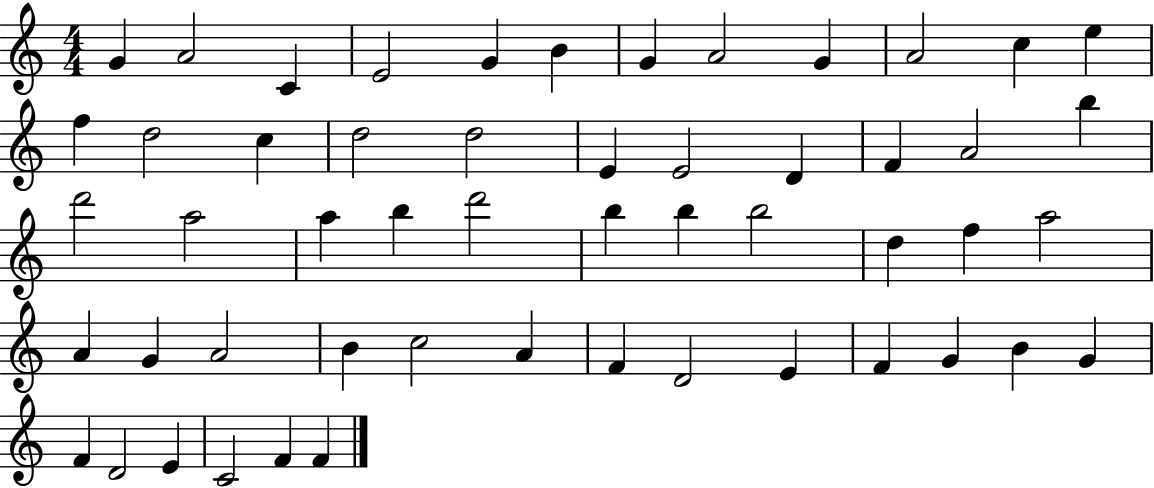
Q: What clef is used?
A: treble